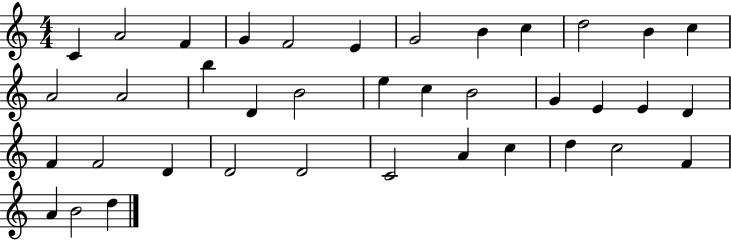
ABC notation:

X:1
T:
M:4/4
L:1/8
K:C
C2 A4 F2 | G2 F4 E2 | G4 B2 c2 | d4 B2 c2 |
A4 A4 | b2 D2 B4 | e2 c2 B4 | G2 E2 E2 D2 |
F2 F4 D2 | D4 D4 | C4 A2 c2 | d2 c4 F2 |
A2 B4 d2 |]